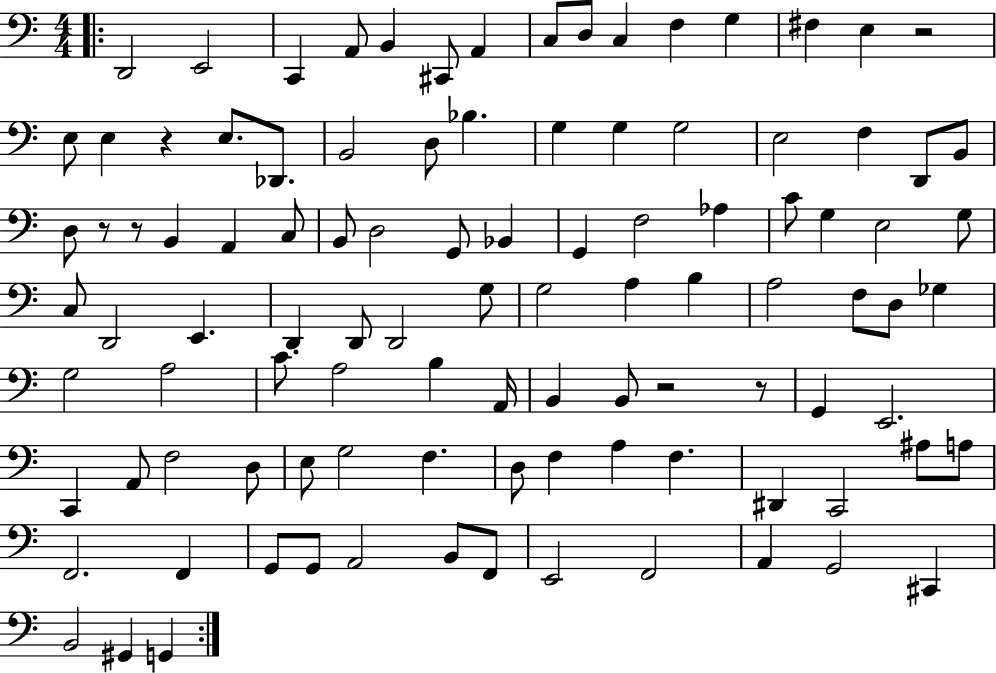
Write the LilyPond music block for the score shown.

{
  \clef bass
  \numericTimeSignature
  \time 4/4
  \key c \major
  \repeat volta 2 { \bar ".|:" d,2 e,2 | c,4 a,8 b,4 cis,8 a,4 | c8 d8 c4 f4 g4 | fis4 e4 r2 | \break e8 e4 r4 e8. des,8. | b,2 d8 bes4. | g4 g4 g2 | e2 f4 d,8 b,8 | \break d8 r8 r8 b,4 a,4 c8 | b,8 d2 g,8 bes,4 | g,4 f2 aes4 | c'8 g4 e2 g8 | \break c8 d,2 e,4. | d,4 d,8 d,2 g8 | g2 a4 b4 | a2 f8 d8 ges4 | \break g2 a2 | c'8. a2 b4 a,16 | b,4 b,8 r2 r8 | g,4 e,2. | \break c,4 a,8 f2 d8 | e8 g2 f4. | d8 f4 a4 f4. | dis,4 c,2 ais8 a8 | \break f,2. f,4 | g,8 g,8 a,2 b,8 f,8 | e,2 f,2 | a,4 g,2 cis,4 | \break b,2 gis,4 g,4 | }
}